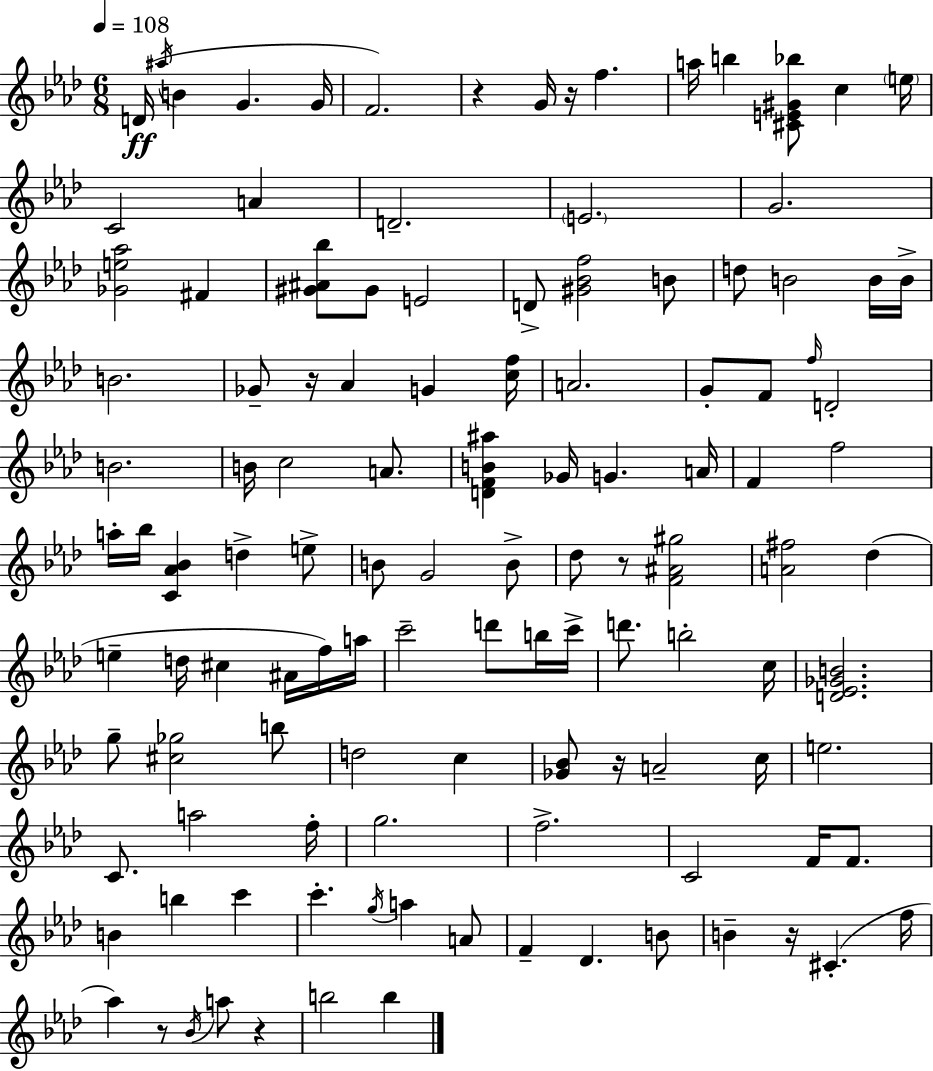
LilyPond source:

{
  \clef treble
  \numericTimeSignature
  \time 6/8
  \key f \minor
  \tempo 4 = 108
  d'16(\ff \acciaccatura { ais''16 } b'4 g'4. g'16 | f'2.) | r4 g'16 r16 f''4. | a''16 b''4 <cis' e' gis' bes''>8 c''4 \parenthesize e''16 | \break c'2 a'4 | d'2.-- | \parenthesize e'2. | g'2. | \break <ges' e'' aes''>2 fis'4 | <gis' ais' bes''>8 gis'8 e'2 | d'8-> <gis' bes' f''>2 b'8 | d''8 b'2 b'16 b'16-> | \break b'2. | ges'8-- r16 aes'4 g'4 <c'' f''>16 | a'2. | g'8-. f'8 \grace { f''16 } d'2-. | \break b'2. | b'16 c''2 a'8. | <d' f' b' ais''>4 ges'16 g'4. a'16 | f'4 f''2 | \break a''16-. bes''16 <c' aes' bes'>4 d''4-> e''8-> | b'8 g'2 b'8-> | des''8 r8 <f' ais' gis''>2 | <a' fis''>2 des''4( | \break e''4-- d''16 cis''4 ais'16 f''16) a''16 | c'''2-- d'''8 b''16 c'''16-> | d'''8. b''2-. c''16 | <d' ees' ges' b'>2. | \break g''8-- <cis'' ges''>2 b''8 | d''2 c''4 | <ges' bes'>8 r16 a'2-- c''16 | e''2. | \break c'8. a''2 f''16-. | g''2. | f''2.-> | c'2 f'16 f'8. | \break b'4 b''4 c'''4 | c'''4.-. \acciaccatura { g''16 } a''4 a'8 | f'4-- des'4. b'8 | b'4-- r16 cis'4.-.( f''16 | \break aes''4) r8 \acciaccatura { bes'16 } a''8 r4 | b''2 b''4 | \bar "|."
}